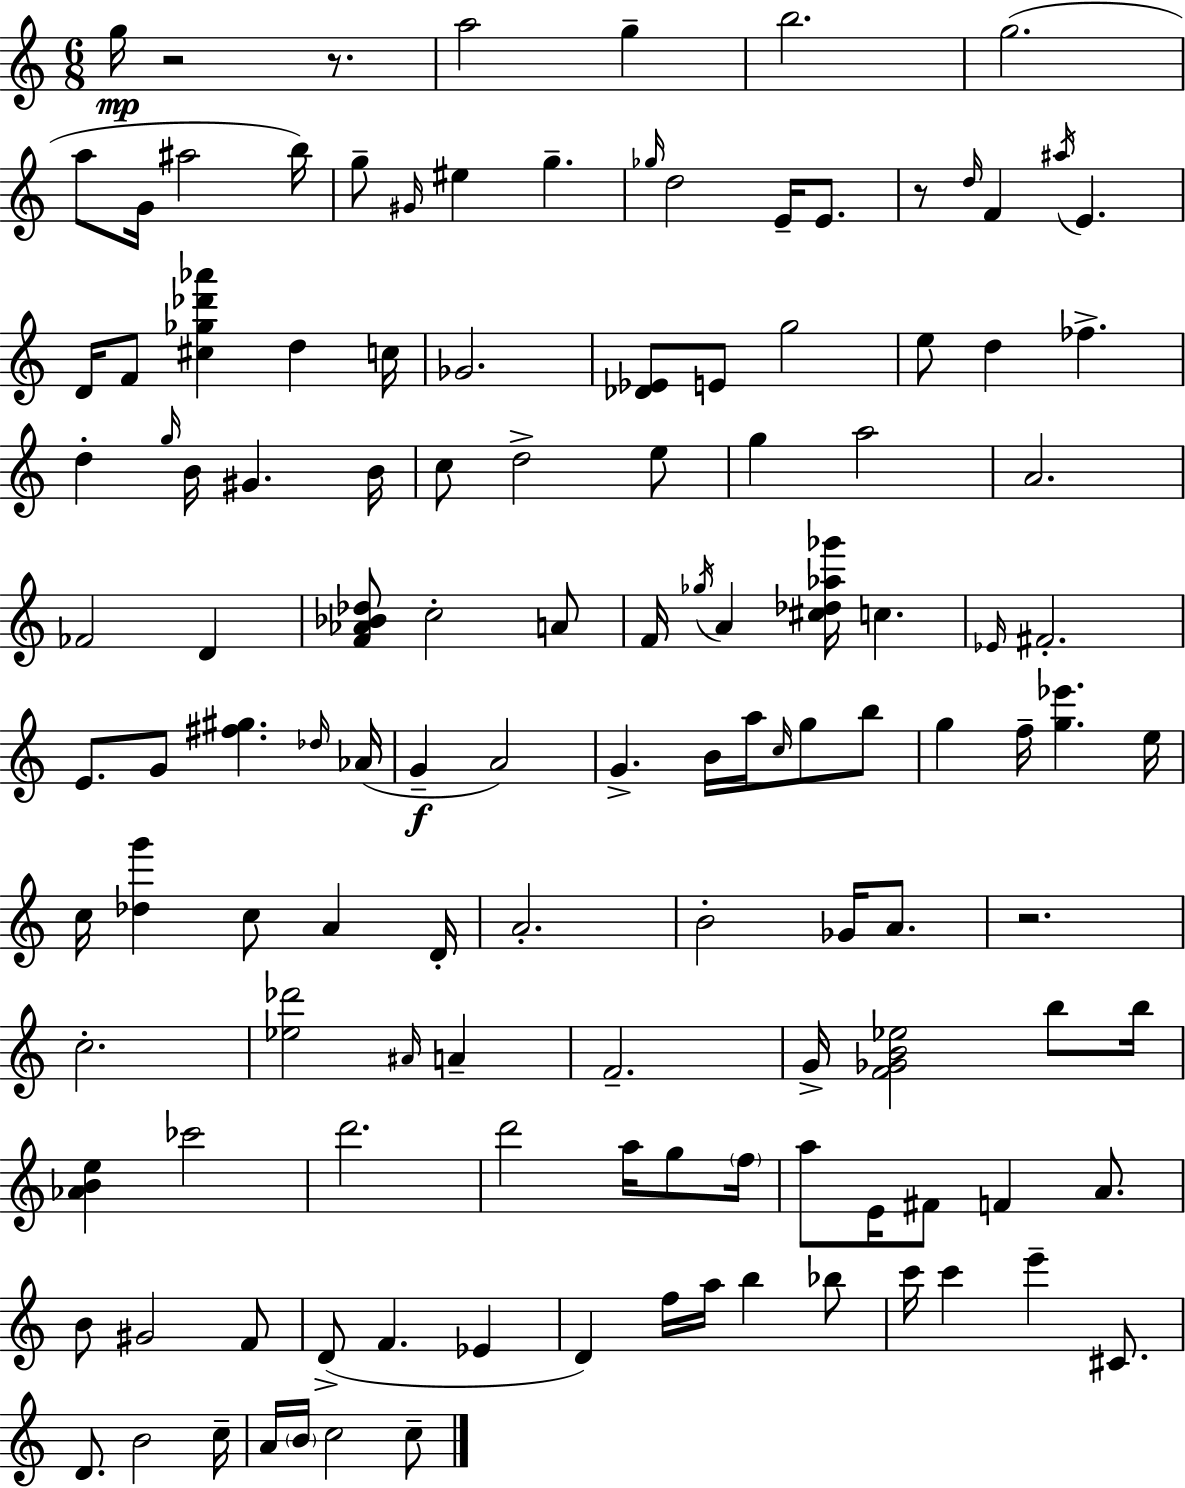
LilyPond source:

{
  \clef treble
  \numericTimeSignature
  \time 6/8
  \key c \major
  g''16\mp r2 r8. | a''2 g''4-- | b''2. | g''2.( | \break a''8 g'16 ais''2 b''16) | g''8-- \grace { gis'16 } eis''4 g''4.-- | \grace { ges''16 } d''2 e'16-- e'8. | r8 \grace { d''16 } f'4 \acciaccatura { ais''16 } e'4. | \break d'16 f'8 <cis'' ges'' des''' aes'''>4 d''4 c''16 | ges'2. | <des' ees'>8 e'8 g''2 | e''8 d''4 fes''4.-> | \break d''4-. \grace { g''16 } b'16 gis'4. b'16 | c''8 d''2-> e''8 | g''4 a''2 | a'2. | \break fes'2 d'4 | <f' aes' bes' des''>8 c''2-. a'8 | f'16 \acciaccatura { ges''16 } a'4 <cis'' des'' aes'' ges'''>16 c''4. | \grace { ees'16 } fis'2.-. | \break e'8. g'8 <fis'' gis''>4. \grace { des''16 }( aes'16 | g'4--\f a'2) | g'4.-> b'16 a''16 \grace { c''16 } g''8 b''8 | g''4 f''16-- <g'' ees'''>4. e''16 | \break c''16 <des'' g'''>4 c''8 a'4 d'16-. | a'2.-. | b'2-. ges'16 a'8. | r2. | \break c''2.-. | <ees'' des'''>2 \grace { ais'16 } a'4-- | f'2.-- | g'16-> <f' ges' b' ees''>2 b''8 b''16 | \break <aes' b' e''>4 ces'''2 | d'''2. | d'''2 a''16 g''8 \parenthesize f''16 | a''8 e'16 fis'8 f'4 a'8. | \break b'8 gis'2 f'8 | d'8->( f'4. ees'4 | d'4) f''16 a''16 b''4 bes''8 | c'''16 c'''4 e'''4-- cis'8. | \break d'8. b'2 c''16-- | a'16 \parenthesize b'16 c''2 c''8-- | \bar "|."
}